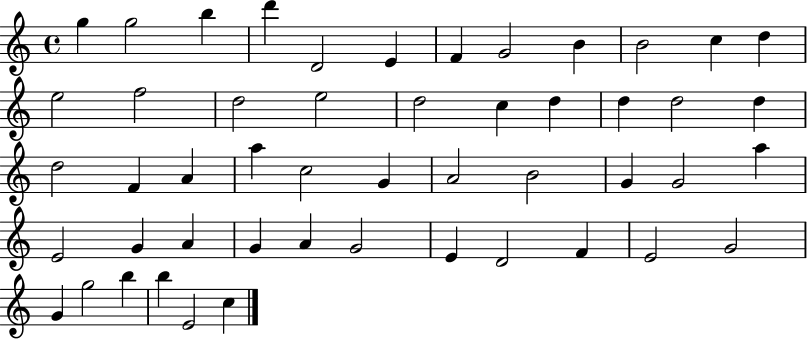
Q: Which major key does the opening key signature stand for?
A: C major